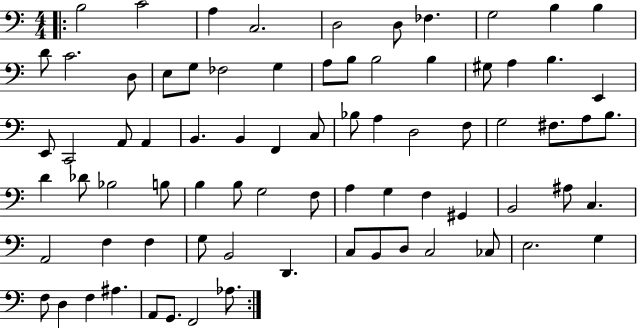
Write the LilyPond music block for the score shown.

{
  \clef bass
  \numericTimeSignature
  \time 4/4
  \key c \major
  \repeat volta 2 { \bar ".|:" b2 c'2 | a4 c2. | d2 d8 fes4. | g2 b4 b4 | \break d'8 c'2. d8 | e8 g8 fes2 g4 | a8 b8 b2 b4 | gis8 a4 b4. e,4 | \break e,8 c,2 a,8 a,4 | b,4. b,4 f,4 c8 | bes8 a4 d2 f8 | g2 fis8. a8 b8. | \break d'4 des'8 bes2 b8 | b4 b8 g2 f8 | a4 g4 f4 gis,4 | b,2 ais8 c4. | \break a,2 f4 f4 | g8 b,2 d,4. | c8 b,8 d8 c2 ces8 | e2. g4 | \break f8 d4 f4 ais4. | a,8 g,8. f,2 aes8. | }
}